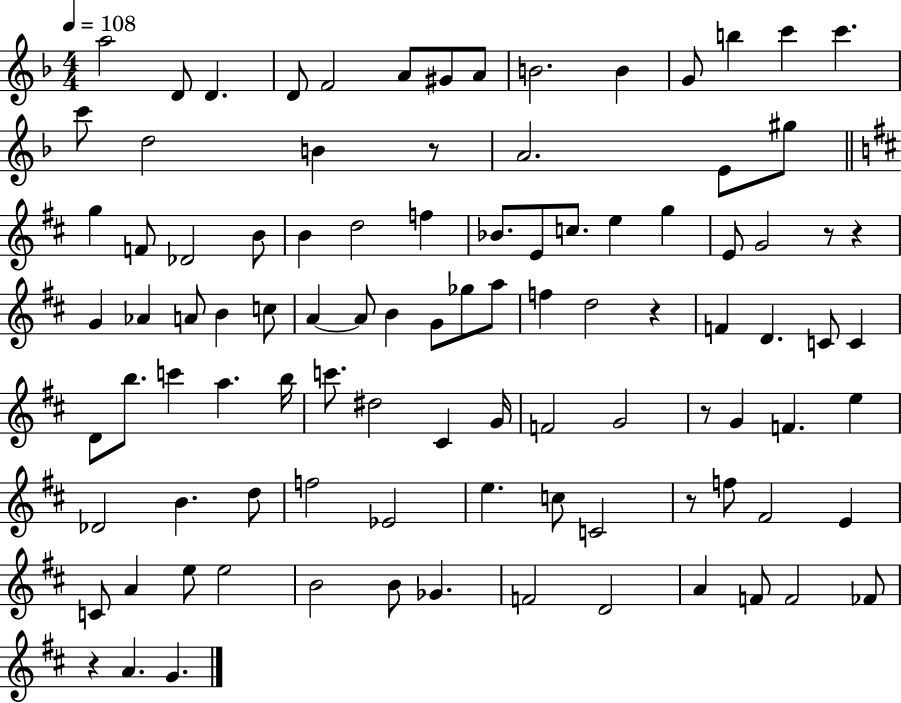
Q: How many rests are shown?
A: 7